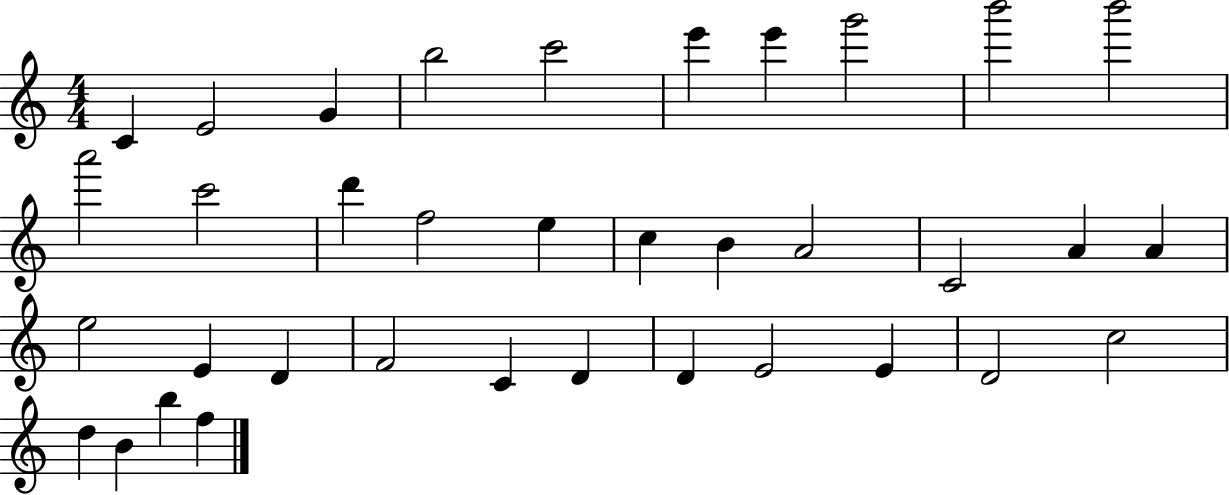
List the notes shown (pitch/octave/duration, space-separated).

C4/q E4/h G4/q B5/h C6/h E6/q E6/q G6/h B6/h B6/h A6/h C6/h D6/q F5/h E5/q C5/q B4/q A4/h C4/h A4/q A4/q E5/h E4/q D4/q F4/h C4/q D4/q D4/q E4/h E4/q D4/h C5/h D5/q B4/q B5/q F5/q